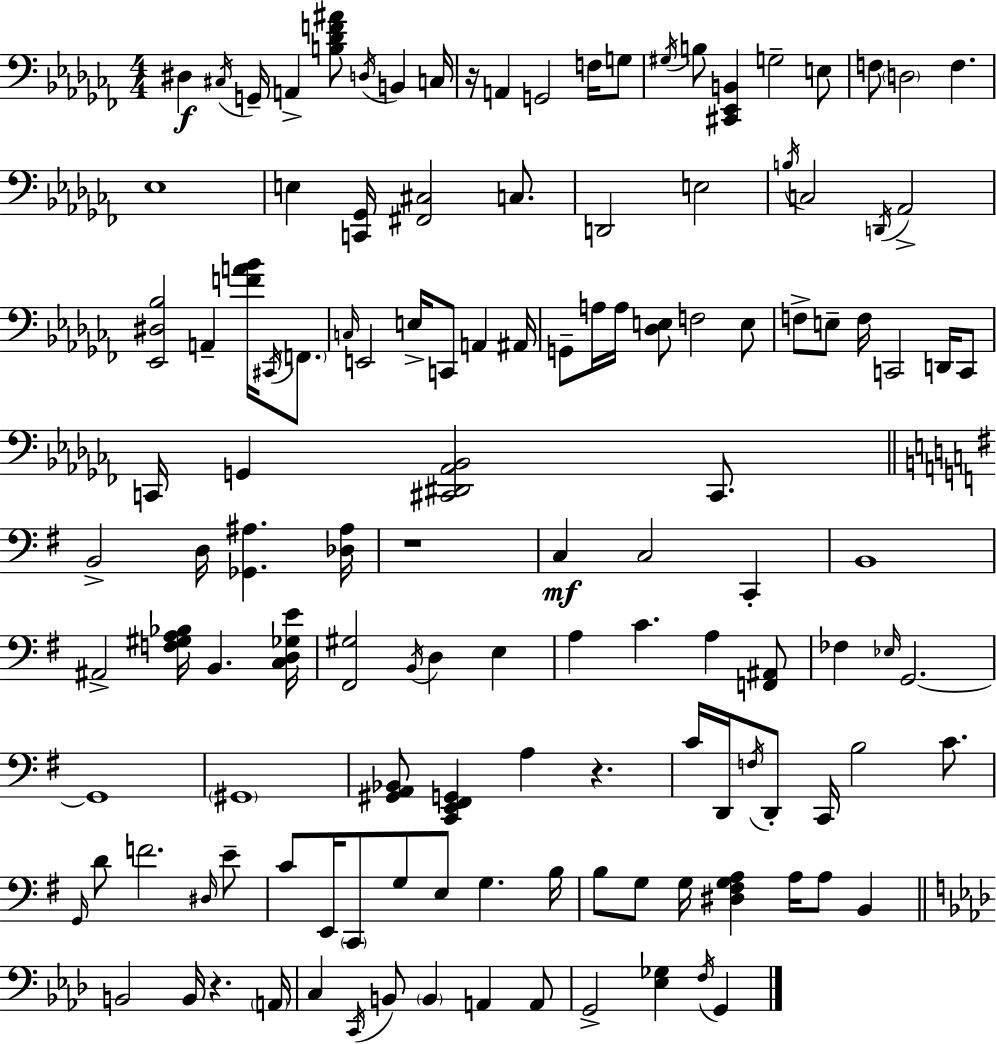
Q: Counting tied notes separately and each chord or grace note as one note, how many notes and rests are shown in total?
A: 129